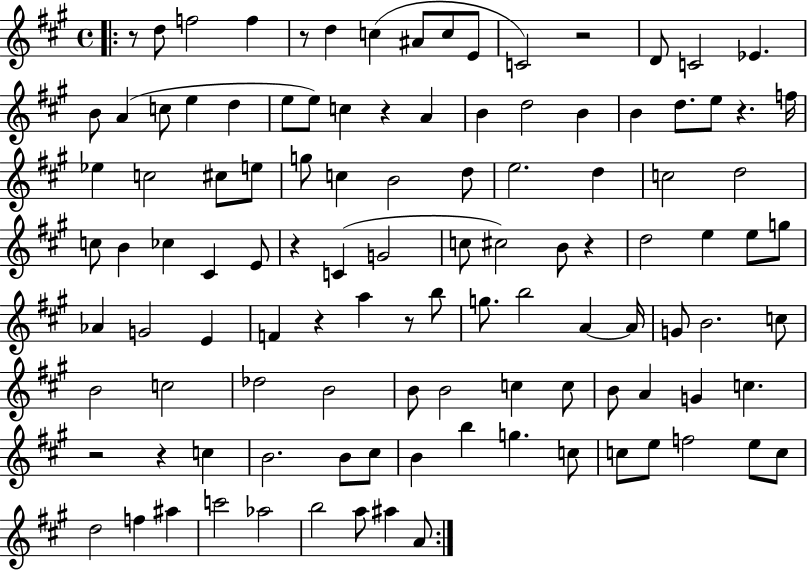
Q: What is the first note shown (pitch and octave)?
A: D5